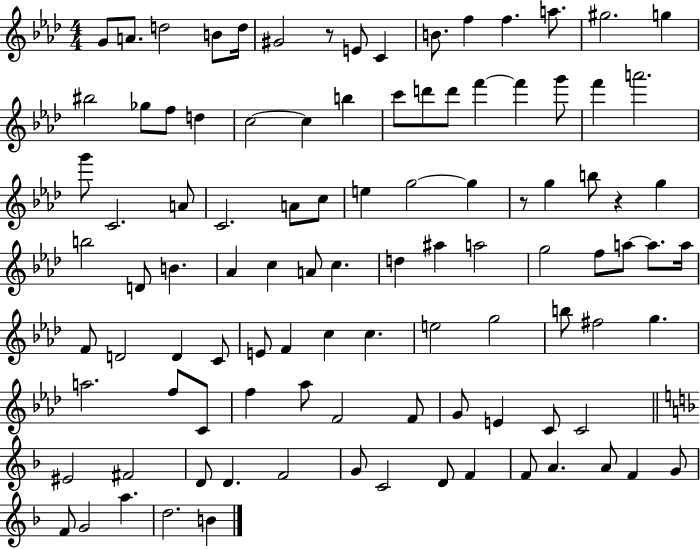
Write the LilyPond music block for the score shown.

{
  \clef treble
  \numericTimeSignature
  \time 4/4
  \key aes \major
  g'8 a'8. d''2 b'8 d''16 | gis'2 r8 e'8 c'4 | b'8. f''4 f''4. a''8. | gis''2. g''4 | \break bis''2 ges''8 f''8 d''4 | c''2~ c''4 b''4 | c'''8 d'''8 d'''8 f'''4~ f'''4 g'''8 | f'''4 a'''2. | \break g'''8 c'2. a'8 | c'2. a'8 c''8 | e''4 g''2~ g''4 | r8 g''4 b''8 r4 g''4 | \break b''2 d'8 b'4. | aes'4 c''4 a'8 c''4. | d''4 ais''4 a''2 | g''2 f''8 a''8~ a''8. a''16 | \break f'8 d'2 d'4 c'8 | e'8 f'4 c''4 c''4. | e''2 g''2 | b''8 fis''2 g''4. | \break a''2. f''8 c'8 | f''4 aes''8 f'2 f'8 | g'8 e'4 c'8 c'2 | \bar "||" \break \key f \major eis'2 fis'2 | d'8 d'4. f'2 | g'8 c'2 d'8 f'4 | f'8 a'4. a'8 f'4 g'8 | \break f'8 g'2 a''4. | d''2. b'4 | \bar "|."
}